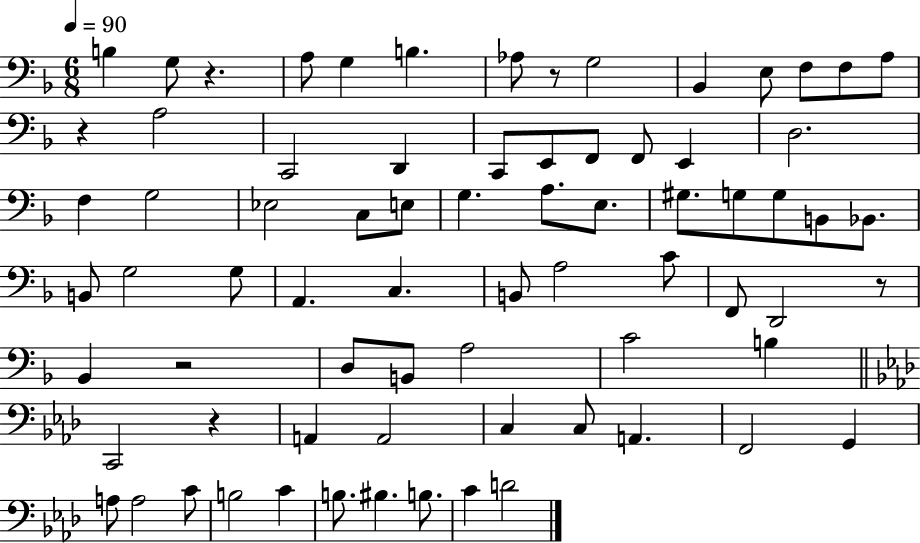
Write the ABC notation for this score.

X:1
T:
M:6/8
L:1/8
Q:1/4=90
K:F clef=bass
=B,2 G, z3 | A, G,2 =B,3 | _A, z G,4 | B,,2 E, F, F, A, |
z2 A,4 | C,,4 D,,2 | C,, E,, F,, F,, E,,2 | D,6 |
F,2 G,4 | _E,4 C, =E, | G,3 A,3/2 E,3/2 | ^G,3/2 =G, =G, =B,, _B,,3/2 |
=B,, G,4 G, | A,,3 C,3 | =B,, A,4 C | F,, D,,4 z |
B,,2 z4 | D, =B,, A,4 | C4 =B,2 ||
K:Ab clef=bass
C,,4 z2 | =A,,2 =A,,4 | C,2 C, =A,,3 | F,,4 G,,2 |
=A, =A,4 C | =B,4 C2 | =B,3/2 ^B,3 =B,3/2 | C2 =D4 |]